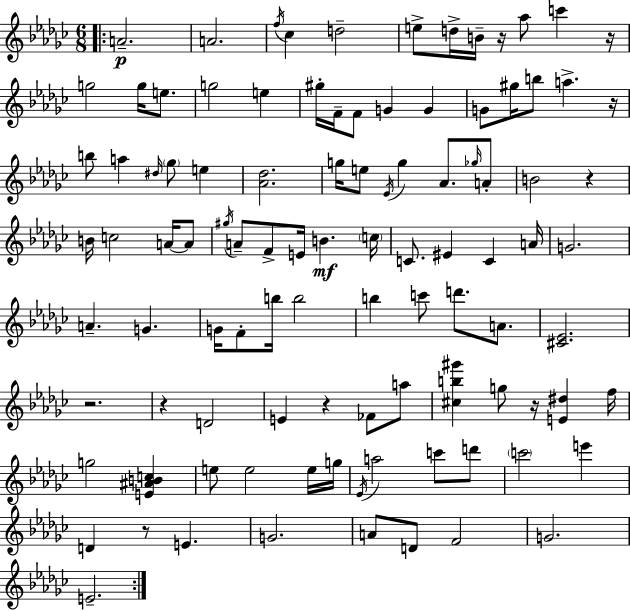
{
  \clef treble
  \numericTimeSignature
  \time 6/8
  \key ees \minor
  \repeat volta 2 { \bar ".|:" a'2.--\p | a'2. | \acciaccatura { f''16 } ces''4 d''2-- | e''8-> d''16-> b'16-- r16 aes''8 c'''4 r16 | \break g''2 g''16 e''8. | g''2 e''4 | gis''16-. f'16-- f'8 g'4 g'4 | g'8 gis''16 b''8 a''4.-> r16 | \break b''8 a''4 \grace { dis''16 } \parenthesize ges''8 e''4 | <aes' des''>2. | g''16 e''8 \acciaccatura { ees'16 } g''4 aes'8. \grace { ges''16 } a'8-. | b'2 r4 | \break b'16 c''2 a'16~ a'8 | \acciaccatura { gis''16 } a'8-- f'8-> e'16 b'4.\mf \parenthesize c''16 | c'8. eis'4 c'4 a'16 | g'2. | \break a'4.-- g'4. | g'16 f'8-. b''16 b''2 | b''4 c'''8 d'''8. a'8. | <cis' ees'>2. | \break r2. | r4 d'2 | e'4 r4 fes'8 a''8 | <cis'' b'' gis'''>4 g''8 r16 <e' dis''>4 f''16 | \break g''2 <e' ais' b' c''>4 | e''8 e''2 e''16 g''16 | \acciaccatura { ees'16 } a''2 c'''8 d'''8 | \parenthesize c'''2 e'''4 | \break d'4 r8 e'4. | g'2. | a'8 d'8 f'2 | g'2. | \break e'2.-- | }
}